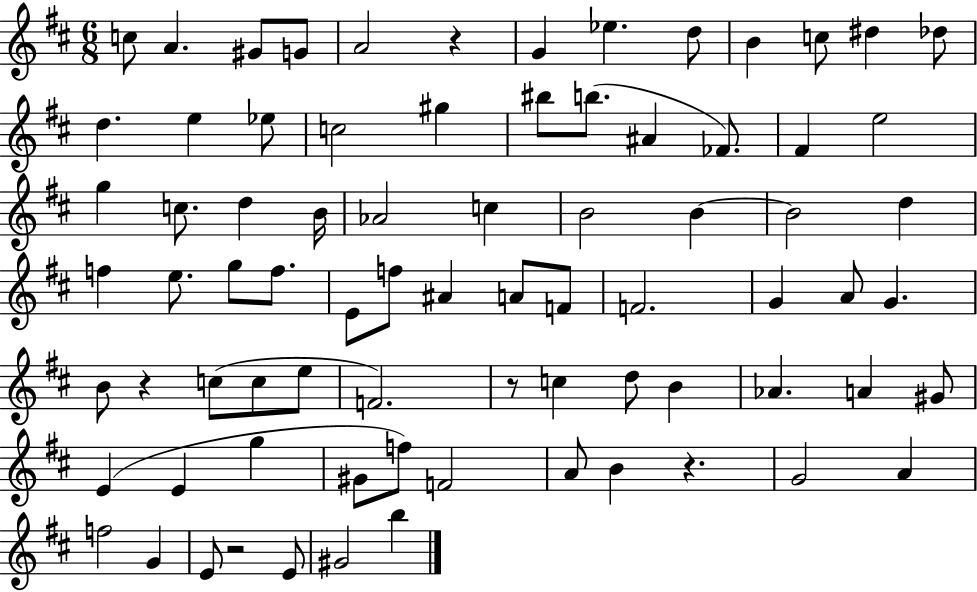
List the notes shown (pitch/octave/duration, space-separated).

C5/e A4/q. G#4/e G4/e A4/h R/q G4/q Eb5/q. D5/e B4/q C5/e D#5/q Db5/e D5/q. E5/q Eb5/e C5/h G#5/q B#5/e B5/e. A#4/q Fb4/e. F#4/q E5/h G5/q C5/e. D5/q B4/s Ab4/h C5/q B4/h B4/q B4/h D5/q F5/q E5/e. G5/e F5/e. E4/e F5/e A#4/q A4/e F4/e F4/h. G4/q A4/e G4/q. B4/e R/q C5/e C5/e E5/e F4/h. R/e C5/q D5/e B4/q Ab4/q. A4/q G#4/e E4/q E4/q G5/q G#4/e F5/e F4/h A4/e B4/q R/q. G4/h A4/q F5/h G4/q E4/e R/h E4/e G#4/h B5/q